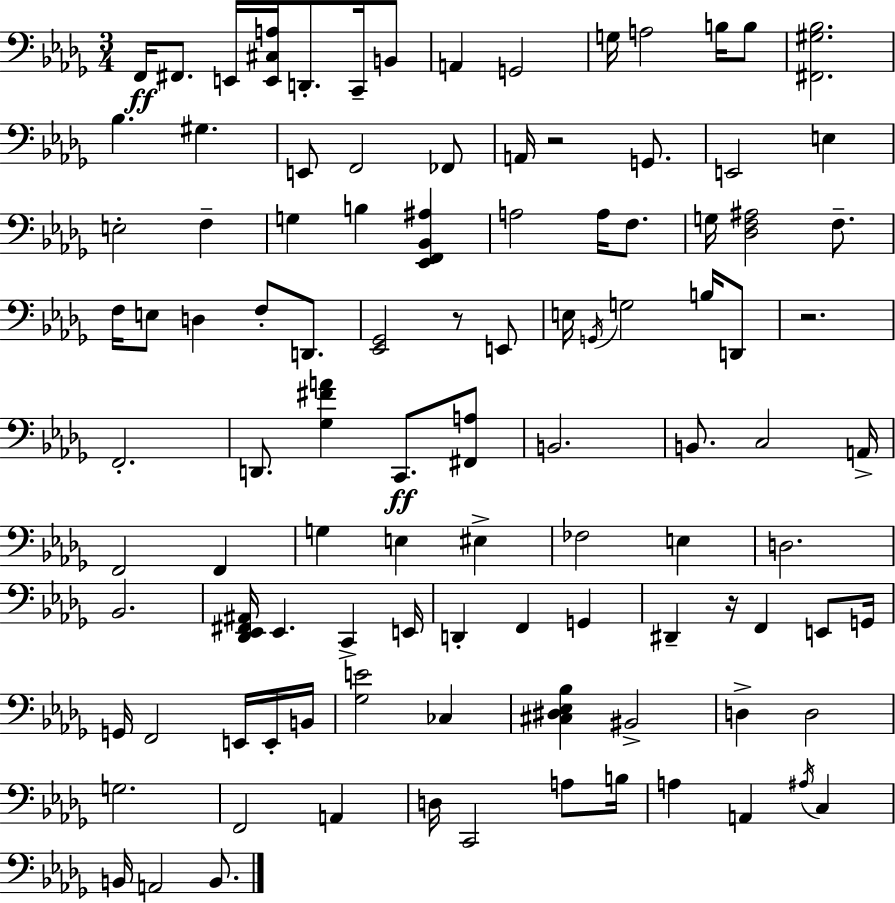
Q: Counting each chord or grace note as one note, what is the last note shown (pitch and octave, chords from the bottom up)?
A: B2